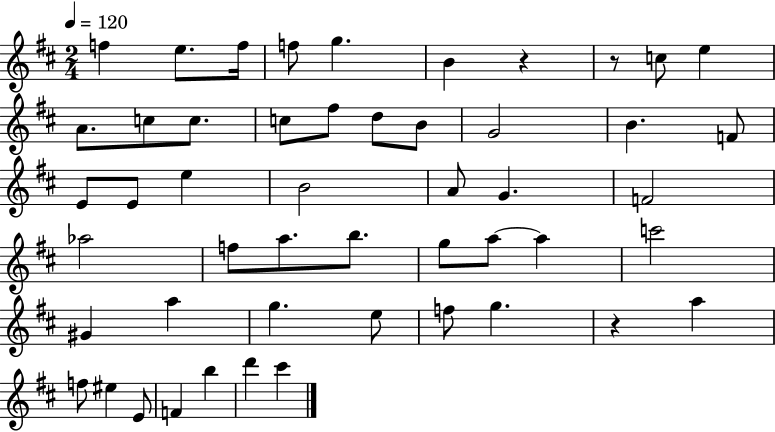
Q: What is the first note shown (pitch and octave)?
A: F5